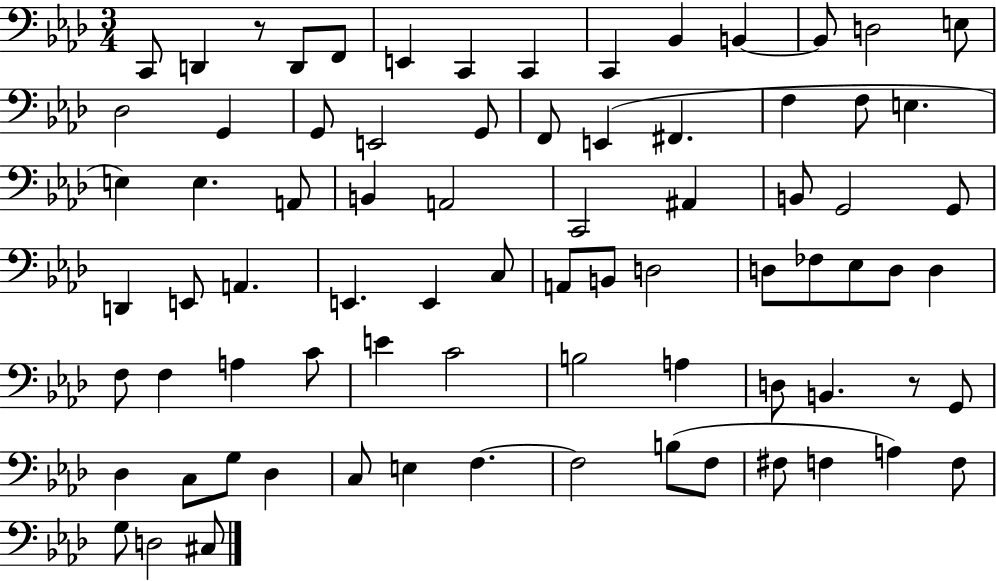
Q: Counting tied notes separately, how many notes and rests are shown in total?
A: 78